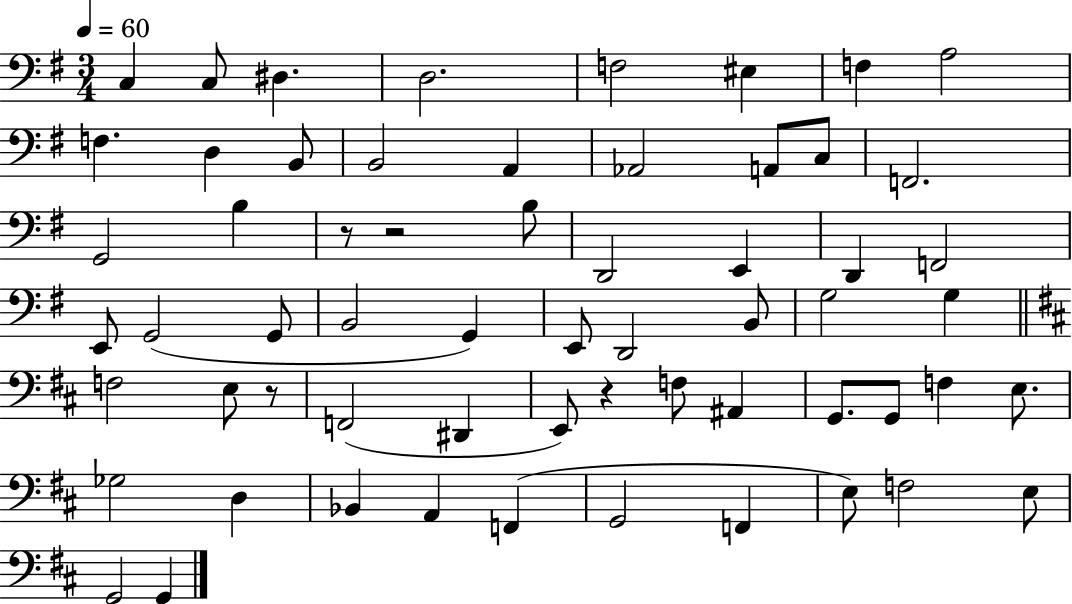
C3/q C3/e D#3/q. D3/h. F3/h E#3/q F3/q A3/h F3/q. D3/q B2/e B2/h A2/q Ab2/h A2/e C3/e F2/h. G2/h B3/q R/e R/h B3/e D2/h E2/q D2/q F2/h E2/e G2/h G2/e B2/h G2/q E2/e D2/h B2/e G3/h G3/q F3/h E3/e R/e F2/h D#2/q E2/e R/q F3/e A#2/q G2/e. G2/e F3/q E3/e. Gb3/h D3/q Bb2/q A2/q F2/q G2/h F2/q E3/e F3/h E3/e G2/h G2/q